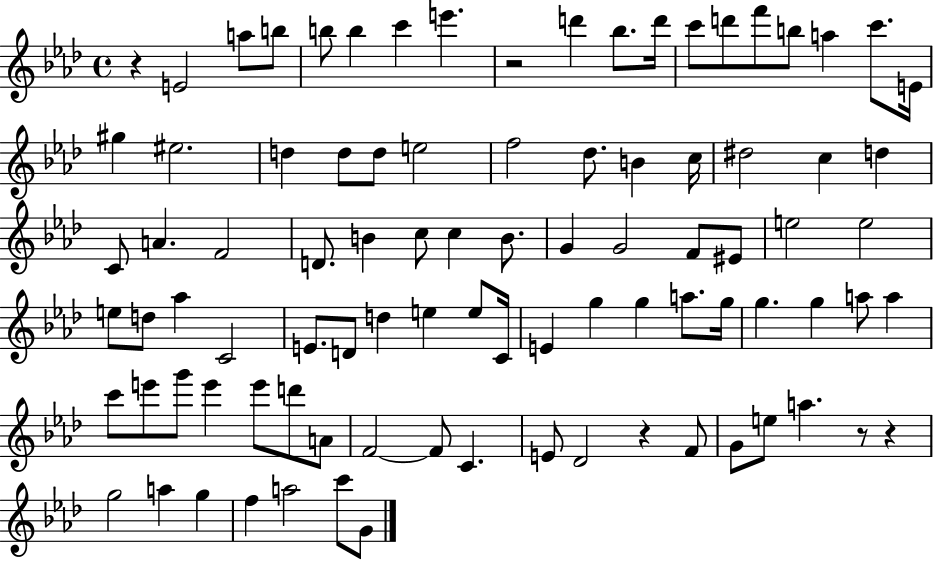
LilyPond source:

{
  \clef treble
  \time 4/4
  \defaultTimeSignature
  \key aes \major
  r4 e'2 a''8 b''8 | b''8 b''4 c'''4 e'''4. | r2 d'''4 bes''8. d'''16 | c'''8 d'''8 f'''8 b''8 a''4 c'''8. e'16 | \break gis''4 eis''2. | d''4 d''8 d''8 e''2 | f''2 des''8. b'4 c''16 | dis''2 c''4 d''4 | \break c'8 a'4. f'2 | d'8. b'4 c''8 c''4 b'8. | g'4 g'2 f'8 eis'8 | e''2 e''2 | \break e''8 d''8 aes''4 c'2 | e'8. d'8 d''4 e''4 e''8 c'16 | e'4 g''4 g''4 a''8. g''16 | g''4. g''4 a''8 a''4 | \break c'''8 e'''8 g'''8 e'''4 e'''8 d'''8 a'8 | f'2~ f'8 c'4. | e'8 des'2 r4 f'8 | g'8 e''8 a''4. r8 r4 | \break g''2 a''4 g''4 | f''4 a''2 c'''8 g'8 | \bar "|."
}